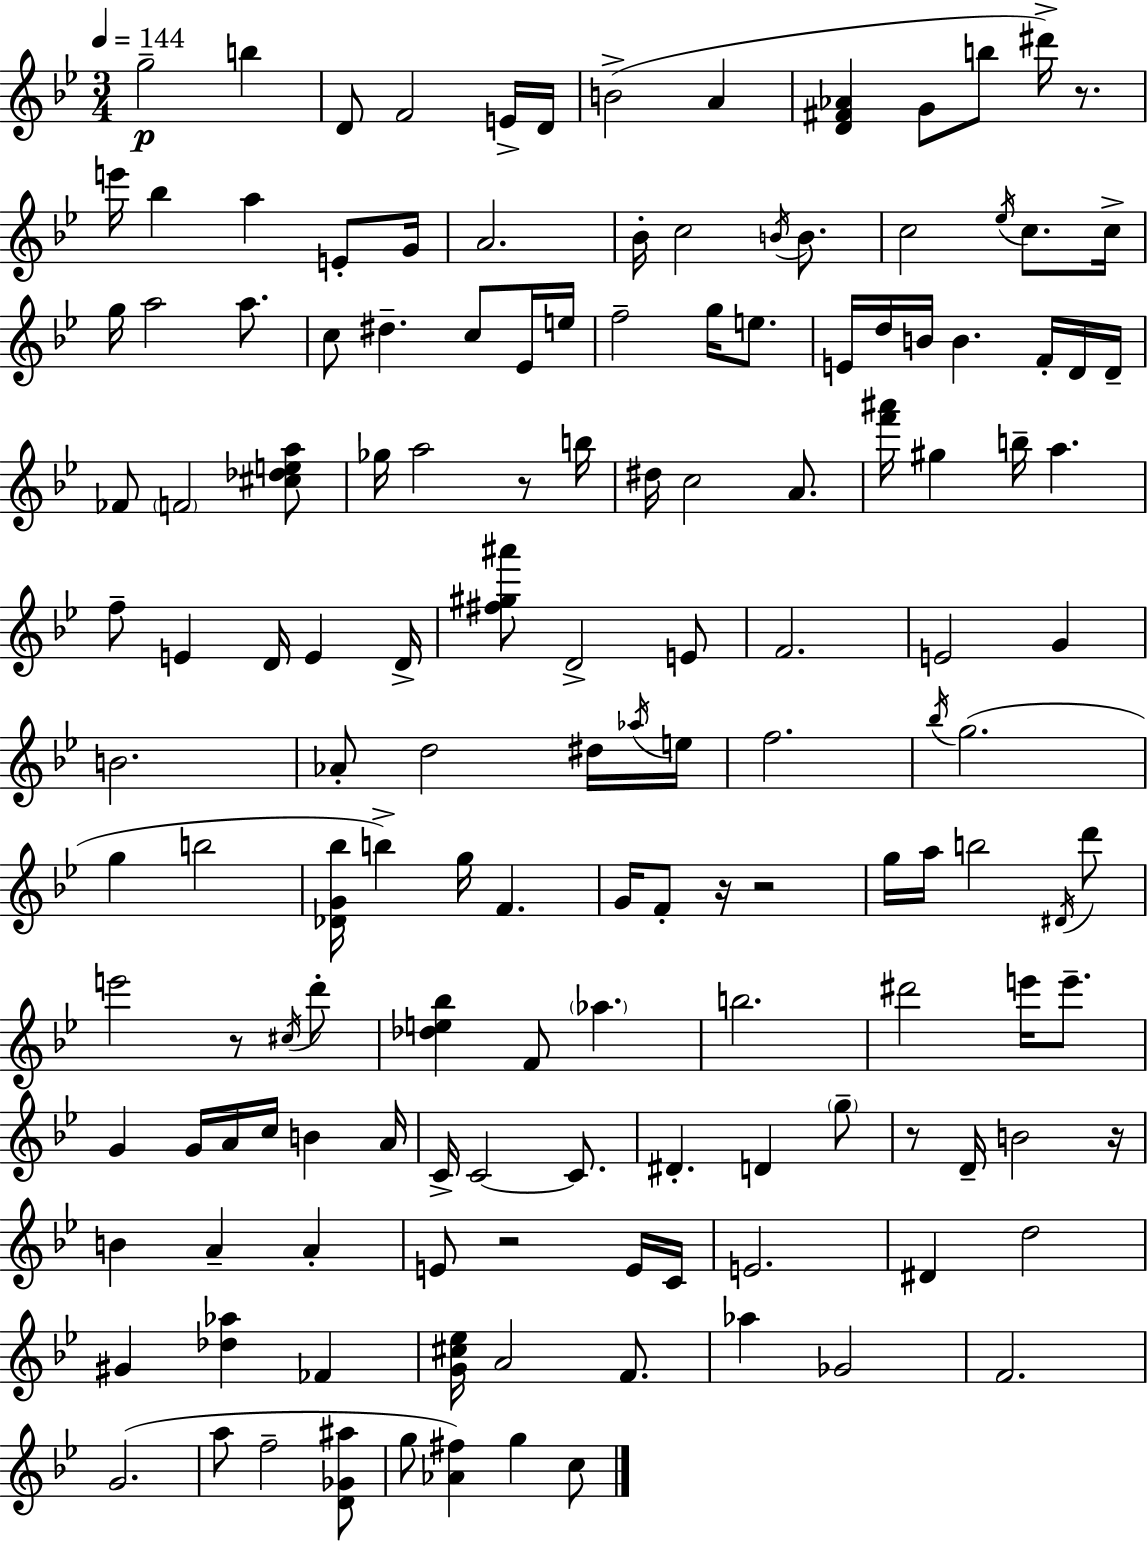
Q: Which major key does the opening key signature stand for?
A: Bb major